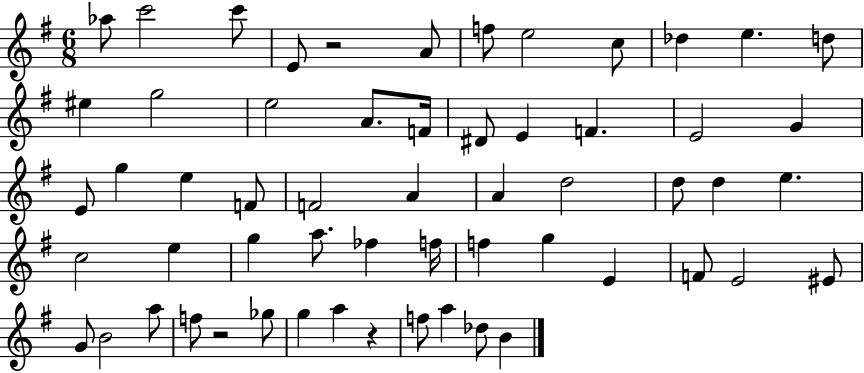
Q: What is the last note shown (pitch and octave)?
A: B4